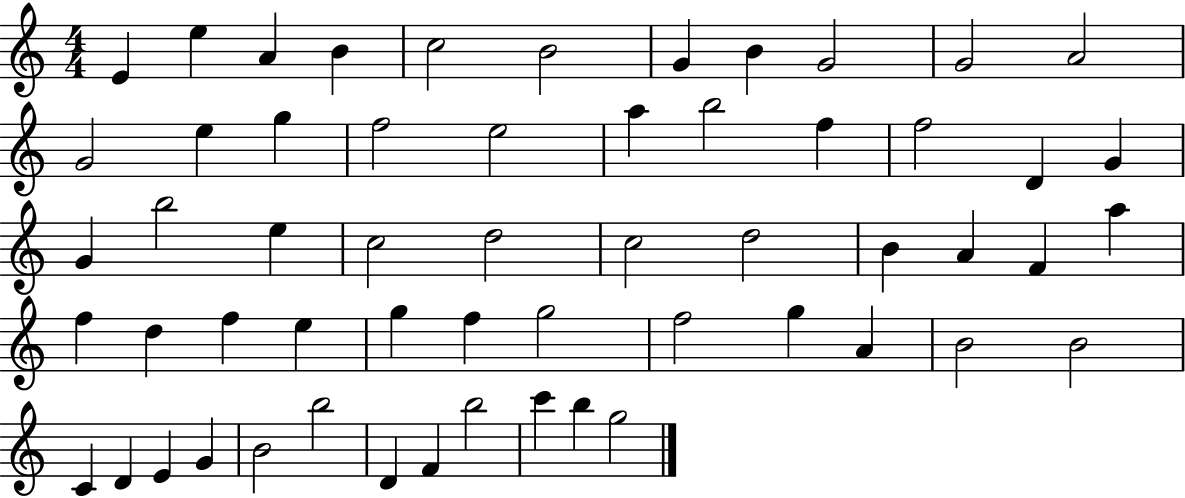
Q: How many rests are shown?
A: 0